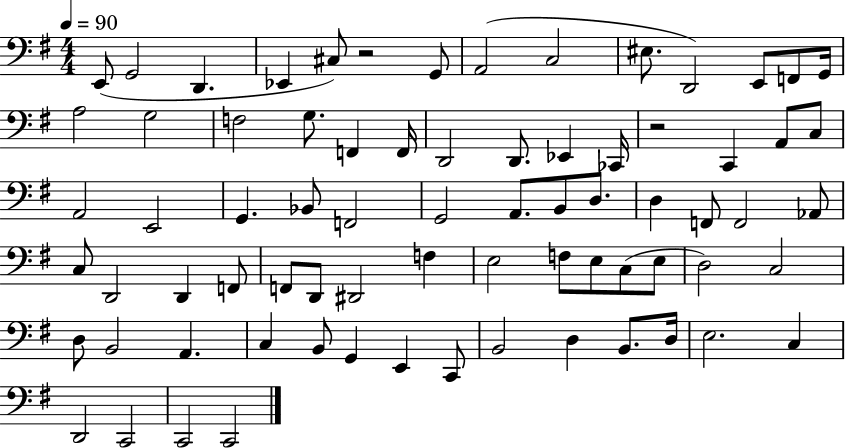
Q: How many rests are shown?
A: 2